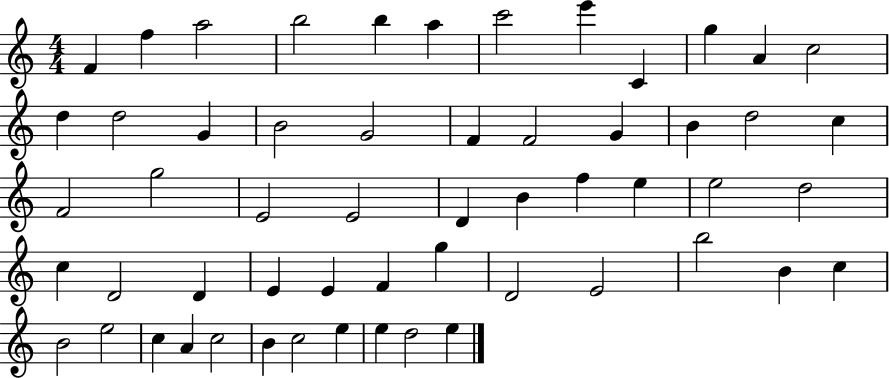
F4/q F5/q A5/h B5/h B5/q A5/q C6/h E6/q C4/q G5/q A4/q C5/h D5/q D5/h G4/q B4/h G4/h F4/q F4/h G4/q B4/q D5/h C5/q F4/h G5/h E4/h E4/h D4/q B4/q F5/q E5/q E5/h D5/h C5/q D4/h D4/q E4/q E4/q F4/q G5/q D4/h E4/h B5/h B4/q C5/q B4/h E5/h C5/q A4/q C5/h B4/q C5/h E5/q E5/q D5/h E5/q